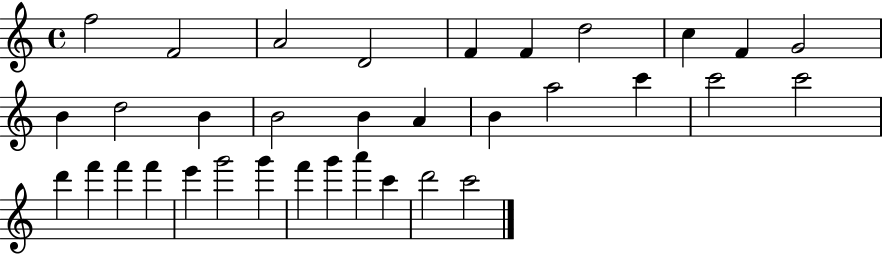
{
  \clef treble
  \time 4/4
  \defaultTimeSignature
  \key c \major
  f''2 f'2 | a'2 d'2 | f'4 f'4 d''2 | c''4 f'4 g'2 | \break b'4 d''2 b'4 | b'2 b'4 a'4 | b'4 a''2 c'''4 | c'''2 c'''2 | \break d'''4 f'''4 f'''4 f'''4 | e'''4 g'''2 g'''4 | f'''4 g'''4 a'''4 c'''4 | d'''2 c'''2 | \break \bar "|."
}